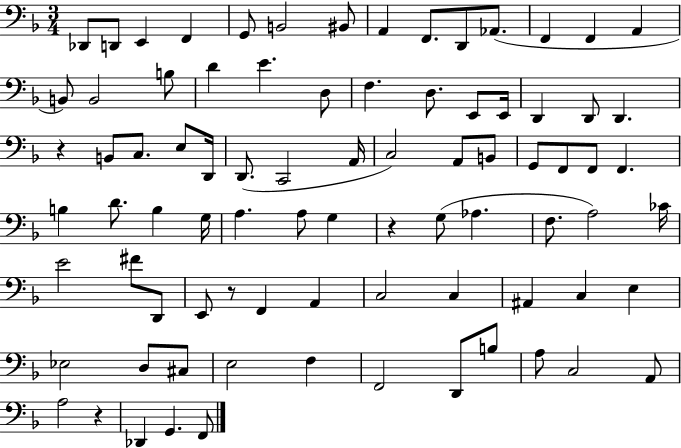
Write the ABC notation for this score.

X:1
T:
M:3/4
L:1/8
K:F clef=bass
_D,, =D,, E,,2 F,,2 | G,, =B,,4 ^B,, | A,,2 F,,3/2 D,, (_A,,3/2 | F,,2 F,,2 A,,2 |
=B,,) =B,,4 =B, | D2 E3 D, | F,3 D,3/2 E,, E,,/2 | D,,2 D,, D,,3 |
z2 =B,, C,3/2 E, D,,/2 | (D,,3/2 C,,4 A,,/2 | C,4) A,, =B,, | G,, F,, F,, F,,3 |
=B,2 D3/2 =B,2 G,/2 | A,3 A, G,2 | z2 (G, _A,3 | F,3/2 A,4) _C/2 |
E4 ^F D,, | E,, z F,,2 A,,2 | C,4 C,2 | ^A,,2 C,2 E,2 |
_E,4 D, ^C, | E,4 F,2 | F,,4 D,, =B, | A, C,4 A,, |
A,4 z2 | _D,,2 G,,3 F,, |]